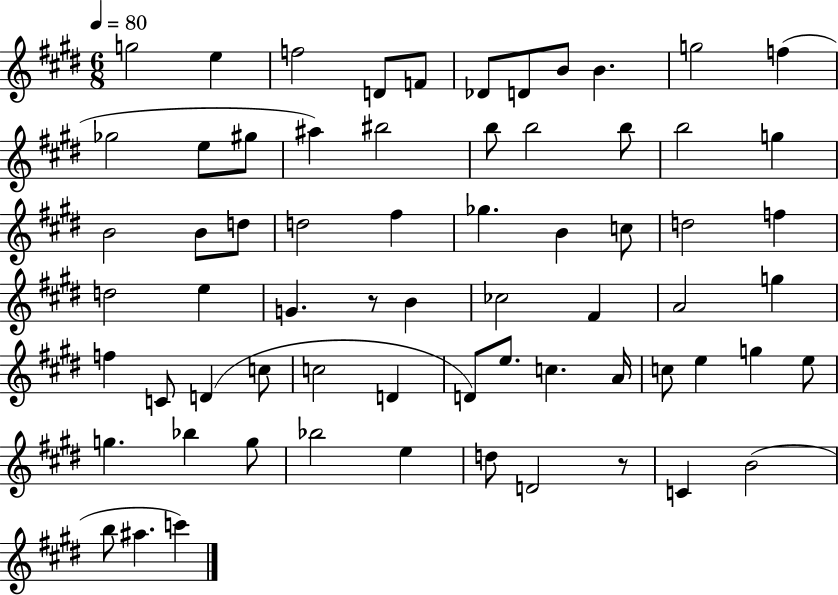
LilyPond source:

{
  \clef treble
  \numericTimeSignature
  \time 6/8
  \key e \major
  \tempo 4 = 80
  g''2 e''4 | f''2 d'8 f'8 | des'8 d'8 b'8 b'4. | g''2 f''4( | \break ges''2 e''8 gis''8 | ais''4) bis''2 | b''8 b''2 b''8 | b''2 g''4 | \break b'2 b'8 d''8 | d''2 fis''4 | ges''4. b'4 c''8 | d''2 f''4 | \break d''2 e''4 | g'4. r8 b'4 | ces''2 fis'4 | a'2 g''4 | \break f''4 c'8 d'4( c''8 | c''2 d'4 | d'8) e''8. c''4. a'16 | c''8 e''4 g''4 e''8 | \break g''4. bes''4 g''8 | bes''2 e''4 | d''8 d'2 r8 | c'4 b'2( | \break b''8 ais''4. c'''4) | \bar "|."
}